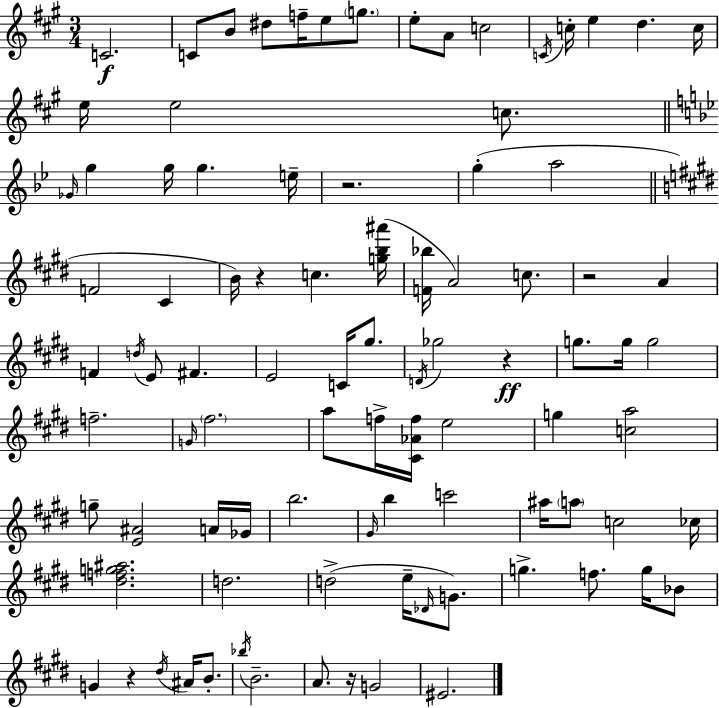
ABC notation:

X:1
T:
M:3/4
L:1/8
K:A
!f!=C6 | =C B ^d !tenuto!=f/2 e =g3/2 | .e A =c4 | {/=C/2} .=c/2 e2 d3 =c/2 |
e/2 e4 =c3/2 ||
K:Bb
{_G/2} =g2 =g/2 =g3 !tenuto!=e/2 | z6 | (.g2 a4 ||
K:E
=F4 C2 | B/2) z2 =c3 ([=gb^a']/2 | [=F_b]/2 A4) =c3/2 | z4 A2 |
=F2 {/=d/2} E ^F3 | E4 =C/2 g3/2 | {/=D/2} _g4 !ff!z2 | =g3/2 =g/2 =g4 |
!tenuto!=f6 | {=G/2} f6 | a !accent!=f/2 [C_A=f]/2 e4 | =g2 [=ca]4 |
!tenuto!=g [E^A]4 =A/2 _G/2 | b6 | {G/2} b2 =c'4 | ^a/2 =a =c4 _c/2 |
[d=f=g^a]6 | =d6 | (!accent!=d4 !tenuto!e/2 {_D/2} =G3/2) | !accent!=g3 =f3/2 =g/2 _B |
=G2 z2 {/d/2} ^A/2 .B3/2 | {/_b/2} !tenuto!=B6 | A3/2 z/2 =G4 | ^E6 |]